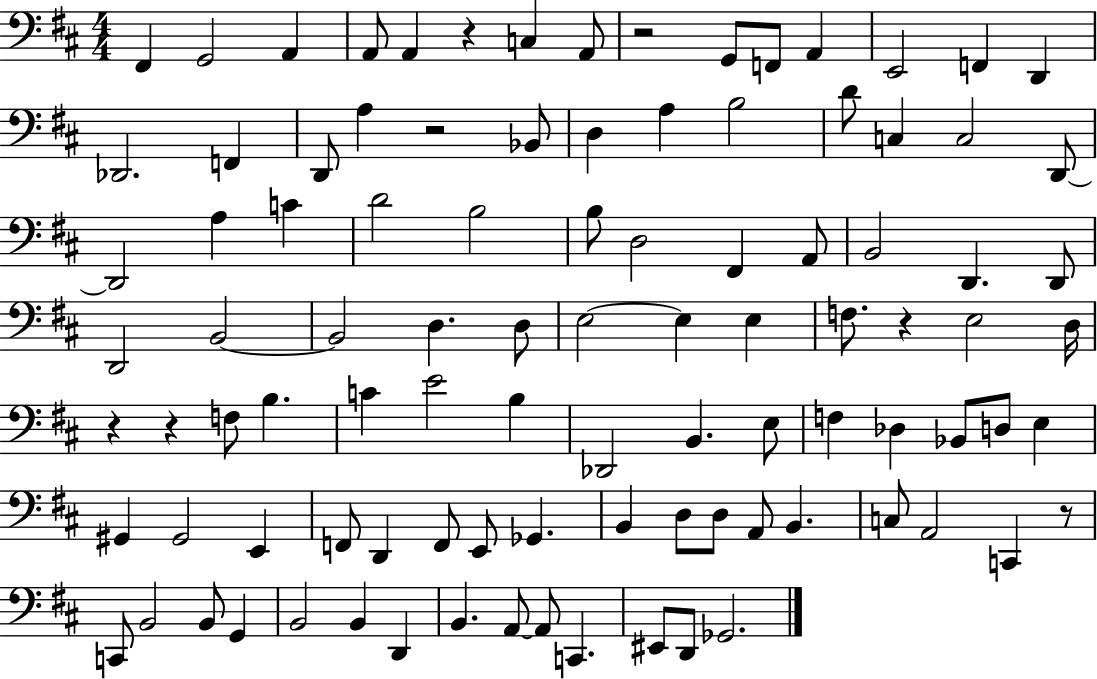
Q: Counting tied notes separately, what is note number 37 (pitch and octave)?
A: D2